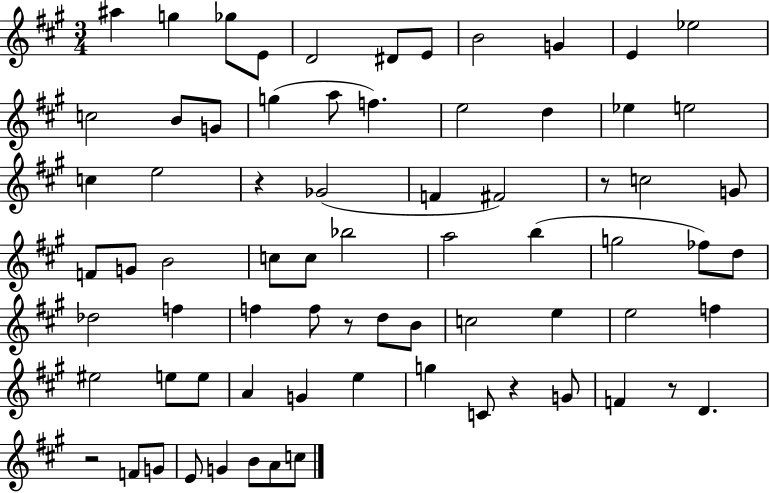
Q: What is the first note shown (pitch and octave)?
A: A#5